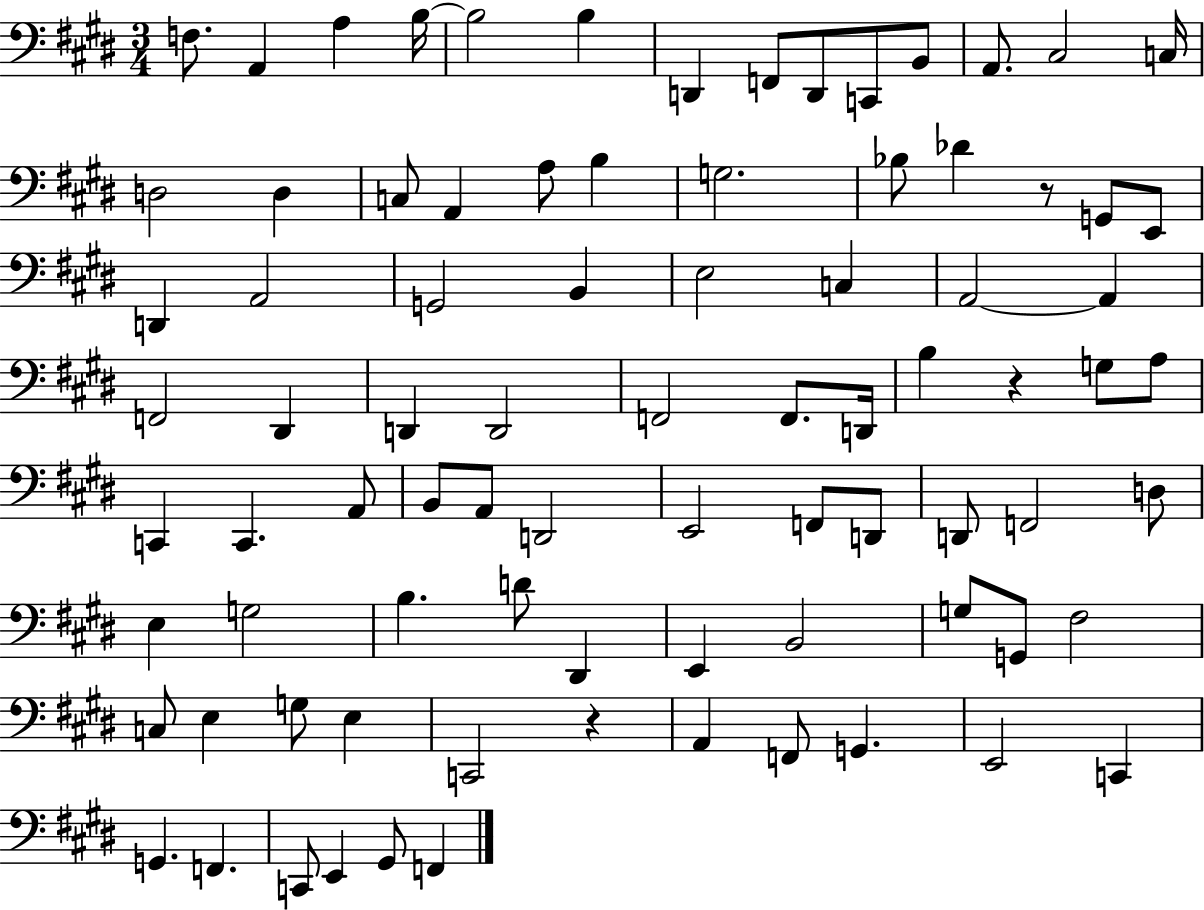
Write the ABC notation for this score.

X:1
T:
M:3/4
L:1/8
K:E clef=bass
=F,3/2 A,,2 A,2 B,/2- | B,4 B,2 | =D,,2 =F,, =D,, =C,, B,, | A,,3/2 C,4 =C,/2 |
=D,4 =D,2 | =C, A,,2 A, B,2 | =G,6 | _B, _D2 z =G,, E,, |
=D,,2 A,,4 | =G,,4 B,,2 | E,4 =C,2 | A,,4- A,,2 |
=F,,4 D,,2 | =D,,2 =D,,4 | =F,,4 =F,,3/2 =D,,/2 | B,2 z2 =G, A, |
=C,,2 =C,,3 A,, | B,, A,, =D,,4 | E,,4 =F,, =D,, | =D,, =F,,4 =D, |
E,2 =G,4 | B,3 =D ^D,,2 | E,,2 B,,4 | =G, =G,, F,4 |
=C, E,2 =G, E,2 | =C,,4 z2 | A,,2 =F,, =G,,3 | E,,4 =C,,2 |
=G,,3 =F,,3 | =C,, E,,2 G,, =F,,2 |]